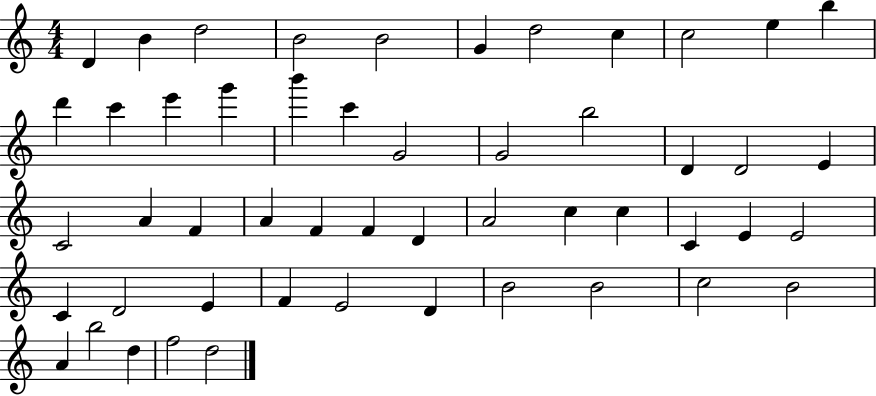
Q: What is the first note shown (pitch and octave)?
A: D4